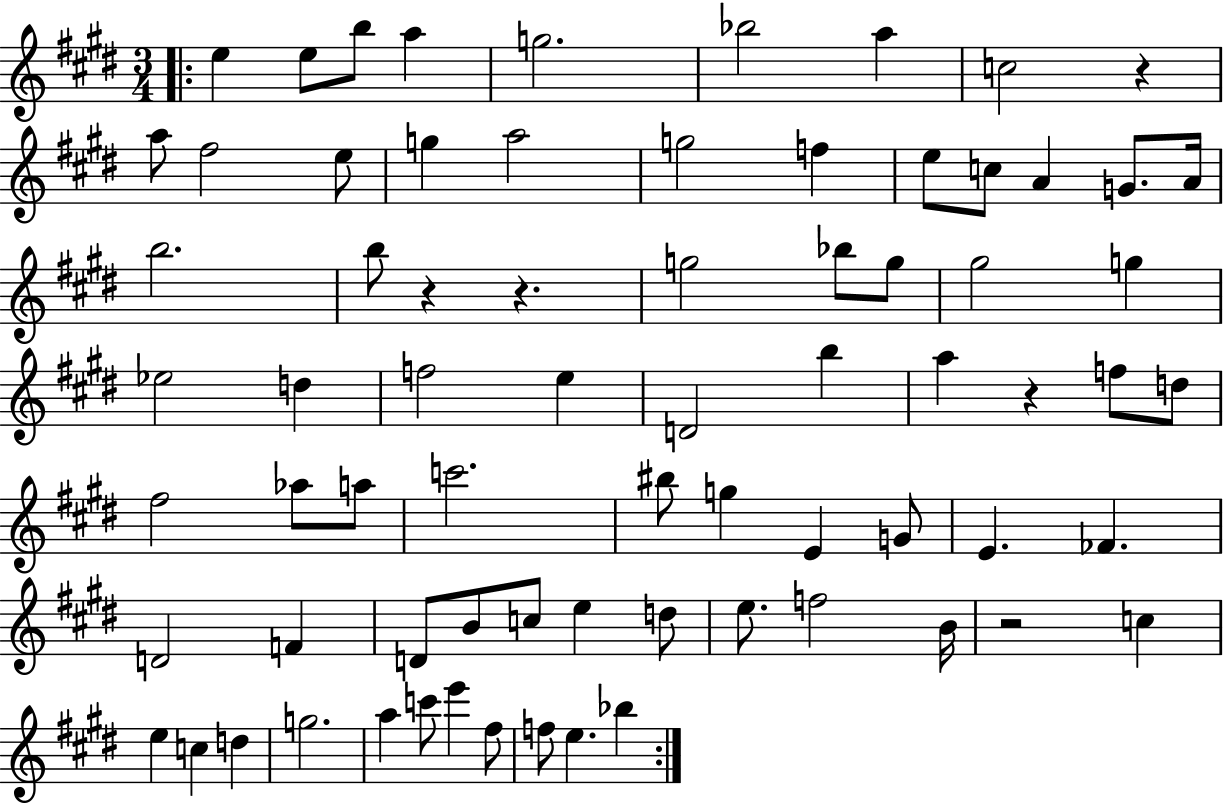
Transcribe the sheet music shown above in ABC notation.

X:1
T:
M:3/4
L:1/8
K:E
|: e2 e b a2 | =g6 | _b4 a2 | =c4 z2 |
a f4 e | =g2 a4 | =g4 =f2 | e =c A2 =G3/2 A/2 |
b6 | b z2 z3 | =g4 _b =g | g4 =g2 |
_e4 =d2 | =f4 e2 | =D4 b2 | a2 z2 =f =d |
f4 _a =a | =c'6 | ^b =g2 E2 =G | E3 _F3 |
=D4 =F2 | =D B =c e2 =d | e3/2 =f4 B/2 | z4 =c2 |
e2 =c2 =d2 | =g6 | a2 =c' e'2 f | =f e3 _b2 :|